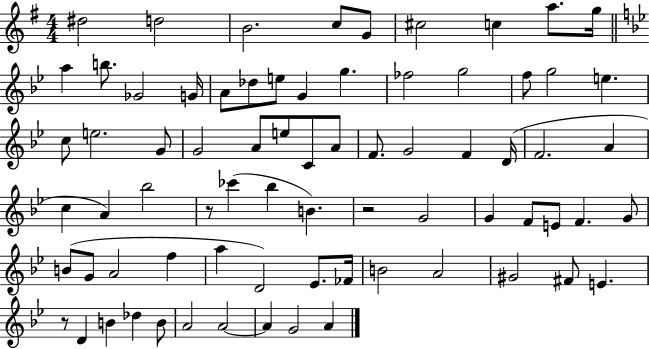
{
  \clef treble
  \numericTimeSignature
  \time 4/4
  \key g \major
  dis''2 d''2 | b'2. c''8 g'8 | cis''2 c''4 a''8. g''16 | \bar "||" \break \key g \minor a''4 b''8. ges'2 g'16 | a'8 des''8 e''8 g'4 g''4. | fes''2 g''2 | f''8 g''2 e''4. | \break c''8 e''2. g'8 | g'2 a'8 e''8 c'8 a'8 | f'8. g'2 f'4 d'16( | f'2. a'4 | \break c''4 a'4) bes''2 | r8 ces'''4( bes''4 b'4.) | r2 g'2 | g'4 f'8 e'8 f'4. g'8 | \break b'8( g'8 a'2 f''4 | a''4 d'2) ees'8. fes'16 | b'2 a'2 | gis'2 fis'8 e'4. | \break r8 d'4 b'4 des''4 b'8 | a'2 a'2~ | a'4 g'2 a'4 | \bar "|."
}